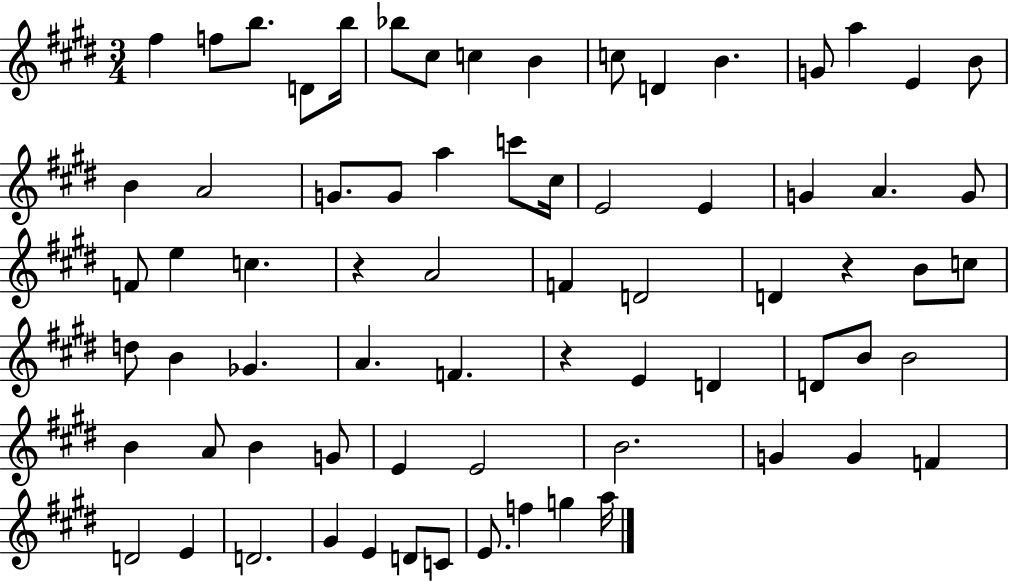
X:1
T:
M:3/4
L:1/8
K:E
f2 =f b3/2 =D b/2 | _b c =c2 =B2 | =c =D2 B3 | =G a2 E2 B |
B2 A4 | =G3/2 =G a2 =c' ^c/2 | E4 E2 | =G2 A3 =G |
=F e2 =c3 | z2 A4 | =F2 =D4 | =D2 z2 B =c |
=d B2 _G3 | A3 =F3 | z2 E2 =D2 | =D B B4 |
B2 A B2 =G | E2 E4 | B6 | =G2 =G2 =F2 |
=D4 E2 | =D6 | G2 E2 =D =C | E3/2 =f2 =g2 a/2 |]